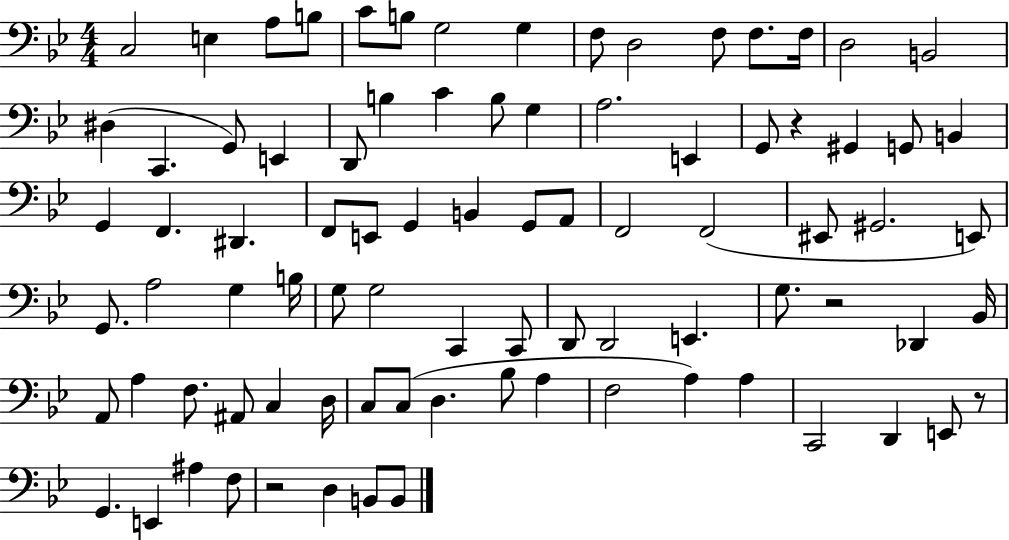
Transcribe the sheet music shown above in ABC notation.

X:1
T:
M:4/4
L:1/8
K:Bb clef=bass
C,4 =E,2 A, =B, | C =B, G,4 G,2 | F, D,4 F, F,3/2 F,/2 | D,4 =B,,4 |
(^D,2 C,,3 G,,) =E,,2 | D,, =B,2 C2 =B, G,2 | A,6 =E,,2 | G,, z2 ^G,,2 =G,, =B,,2 |
G,,2 F,,3 ^D,,3 | F,, =E,, G,,2 =B,,2 G,, A,, | F,,4 (F,,4 | ^E,, ^G,,6 =E,,) |
G,,3/2 A,4 G,2 =B,/2 | G, G,4 C,,2 C,, | D,, D,,4 =E,,3 | G,3/2 z4 _D,,2 B,,/2 |
A,, A,2 F,3/2 ^A,, C,2 D,/2 | C, (C, D,3 B, A,2 | F,4 A,2) A,2 | C,,4 D,,2 =E,, z |
G,,3 =E,,2 ^A,2 F, | z4 D,2 =B,, =B,, |]